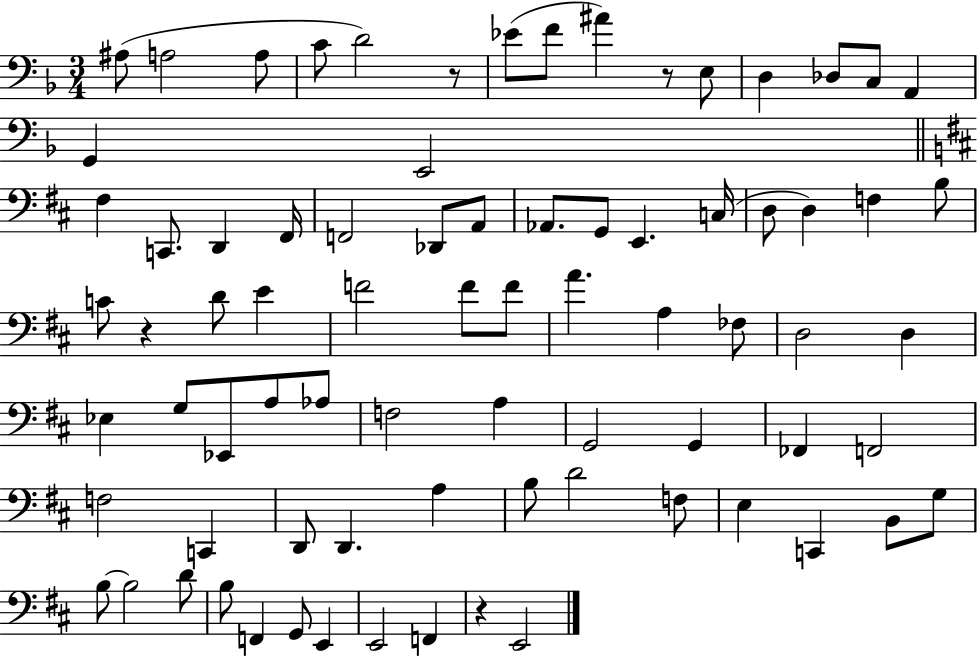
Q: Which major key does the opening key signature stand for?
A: F major